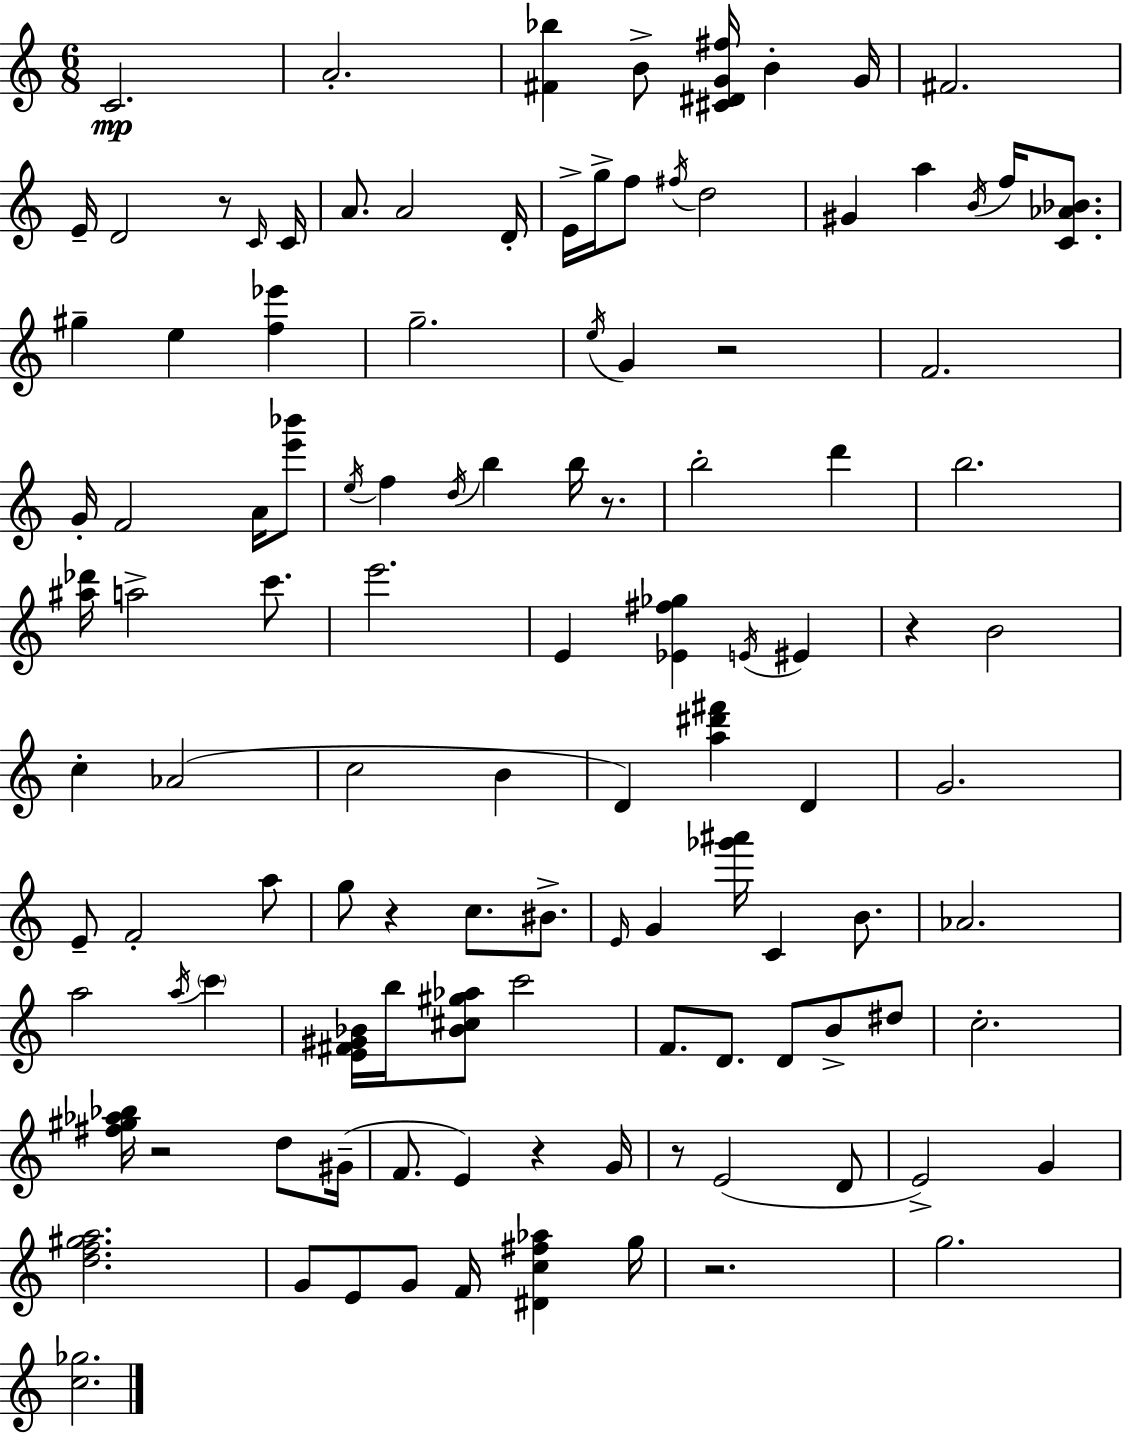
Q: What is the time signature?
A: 6/8